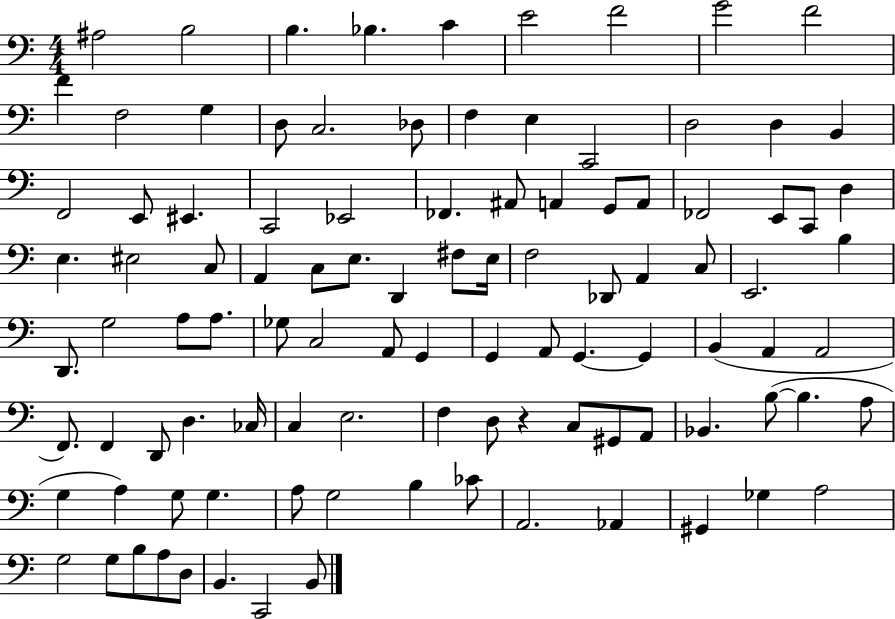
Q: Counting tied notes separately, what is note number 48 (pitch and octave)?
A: C3